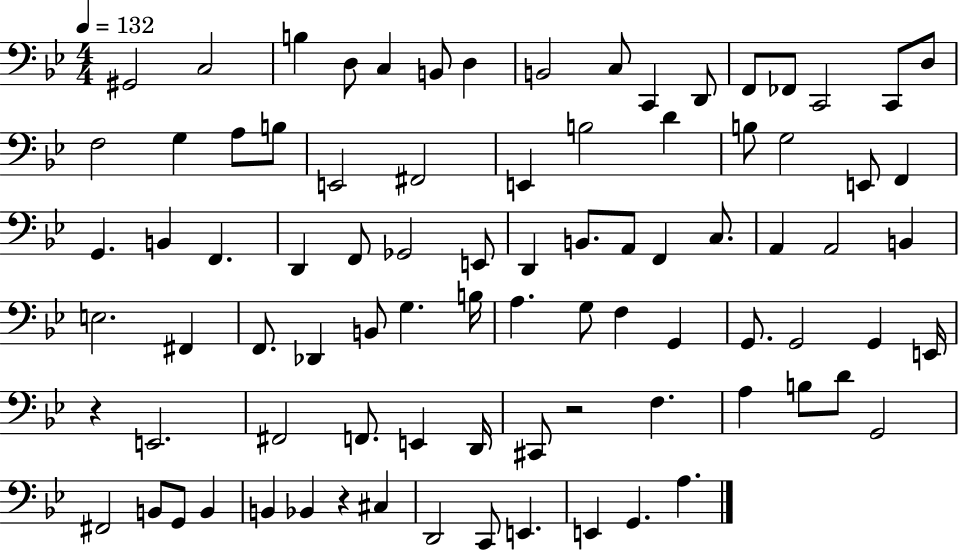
{
  \clef bass
  \numericTimeSignature
  \time 4/4
  \key bes \major
  \tempo 4 = 132
  gis,2 c2 | b4 d8 c4 b,8 d4 | b,2 c8 c,4 d,8 | f,8 fes,8 c,2 c,8 d8 | \break f2 g4 a8 b8 | e,2 fis,2 | e,4 b2 d'4 | b8 g2 e,8 f,4 | \break g,4. b,4 f,4. | d,4 f,8 ges,2 e,8 | d,4 b,8. a,8 f,4 c8. | a,4 a,2 b,4 | \break e2. fis,4 | f,8. des,4 b,8 g4. b16 | a4. g8 f4 g,4 | g,8. g,2 g,4 e,16 | \break r4 e,2. | fis,2 f,8. e,4 d,16 | cis,8 r2 f4. | a4 b8 d'8 g,2 | \break fis,2 b,8 g,8 b,4 | b,4 bes,4 r4 cis4 | d,2 c,8 e,4. | e,4 g,4. a4. | \break \bar "|."
}